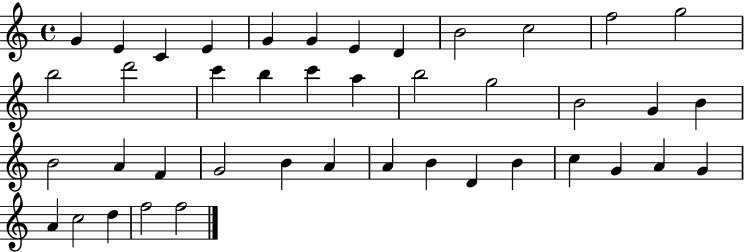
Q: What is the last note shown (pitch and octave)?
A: F5